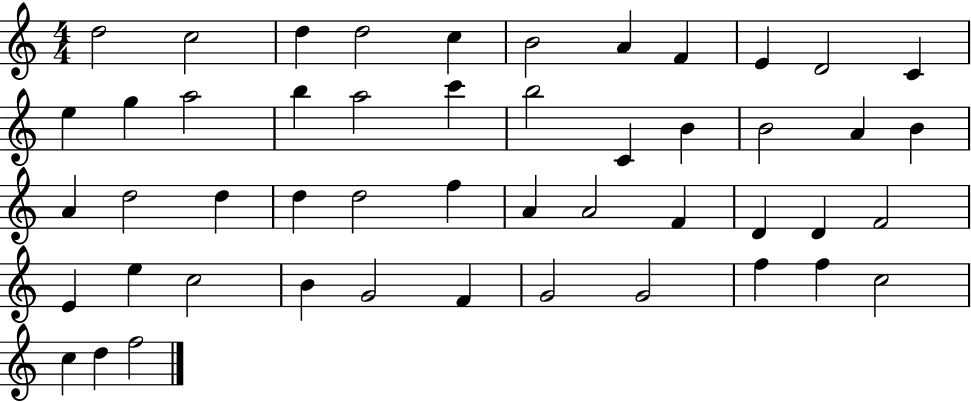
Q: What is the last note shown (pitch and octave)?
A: F5